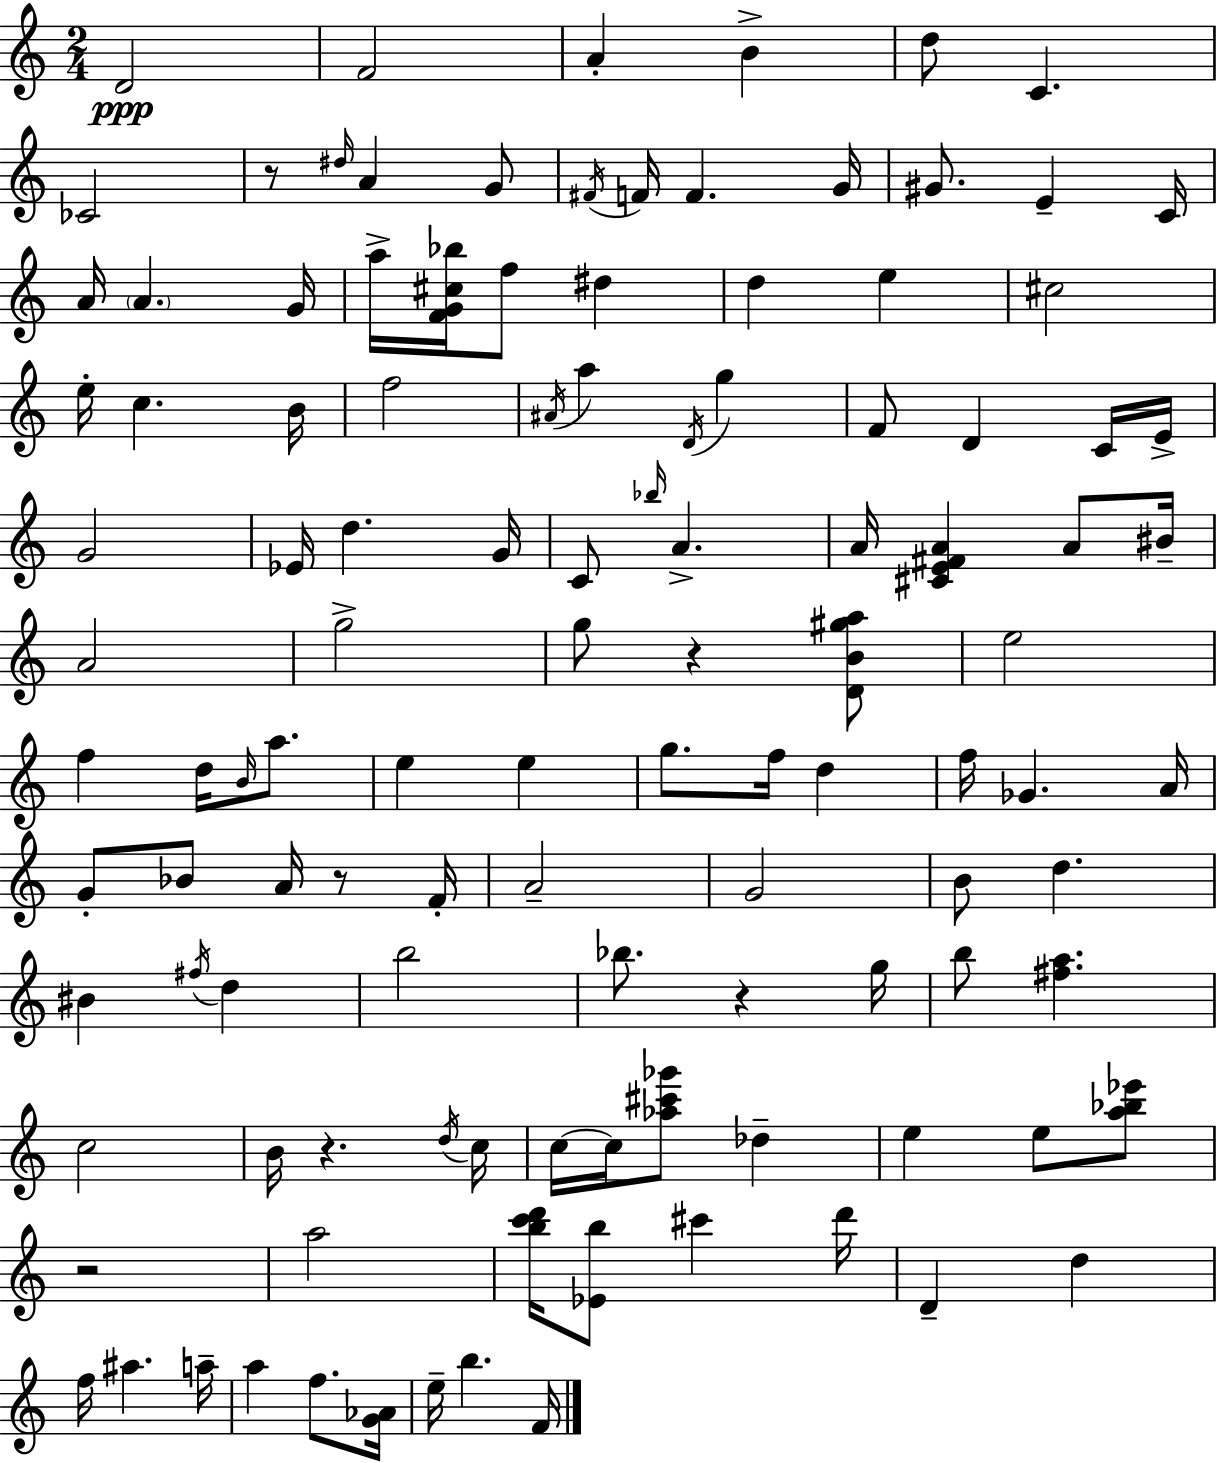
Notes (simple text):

D4/h F4/h A4/q B4/q D5/e C4/q. Cb4/h R/e {D#5/s} A4/q G4/e {F#4/s} F4/s F4/q. G4/s G#4/e. E4/q C4/s A4/s A4/q. G4/s A5/s [F4,G4,C#5,Bb5]/s F5/e D#5/q D5/q E5/q C#5/h E5/s C5/q. B4/s F5/h {A#4/s} A5/q {D4/s} G5/q F4/e D4/q C4/s E4/s G4/h Eb4/s D5/q. G4/s C4/e {Bb5/s} A4/q. A4/s [C#4,E4,F#4,A4]/q A4/e B#4/s A4/h G5/h G5/e R/q [D4,B4,G#5,A5]/e E5/h F5/q D5/s {B4/s} A5/e. E5/q E5/q G5/e. F5/s D5/q F5/s Gb4/q. A4/s G4/e Bb4/e A4/s R/e F4/s A4/h G4/h B4/e D5/q. B#4/q {F#5/s} D5/q B5/h Bb5/e. R/q G5/s B5/e [F#5,A5]/q. C5/h B4/s R/q. {D5/s} C5/s C5/s C5/s [Ab5,C#6,Gb6]/e Db5/q E5/q E5/e [A5,Bb5,Eb6]/e R/h A5/h [B5,C6,D6]/s [Eb4,B5]/e C#6/q D6/s D4/q D5/q F5/s A#5/q. A5/s A5/q F5/e. [G4,Ab4]/s E5/s B5/q. F4/s